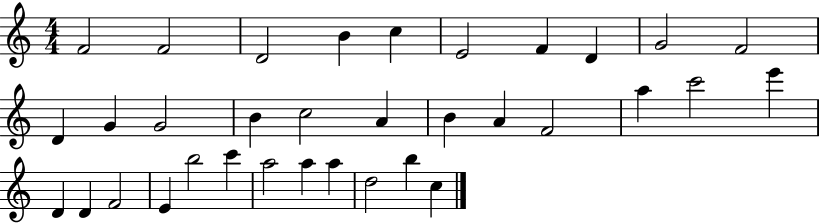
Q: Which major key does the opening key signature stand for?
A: C major